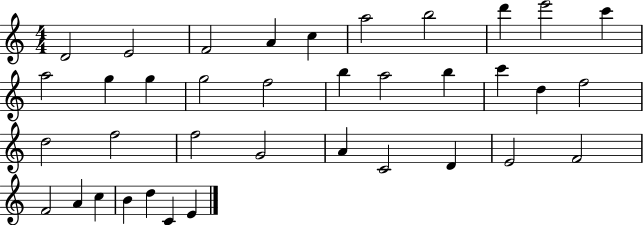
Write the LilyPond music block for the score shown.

{
  \clef treble
  \numericTimeSignature
  \time 4/4
  \key c \major
  d'2 e'2 | f'2 a'4 c''4 | a''2 b''2 | d'''4 e'''2 c'''4 | \break a''2 g''4 g''4 | g''2 f''2 | b''4 a''2 b''4 | c'''4 d''4 f''2 | \break d''2 f''2 | f''2 g'2 | a'4 c'2 d'4 | e'2 f'2 | \break f'2 a'4 c''4 | b'4 d''4 c'4 e'4 | \bar "|."
}